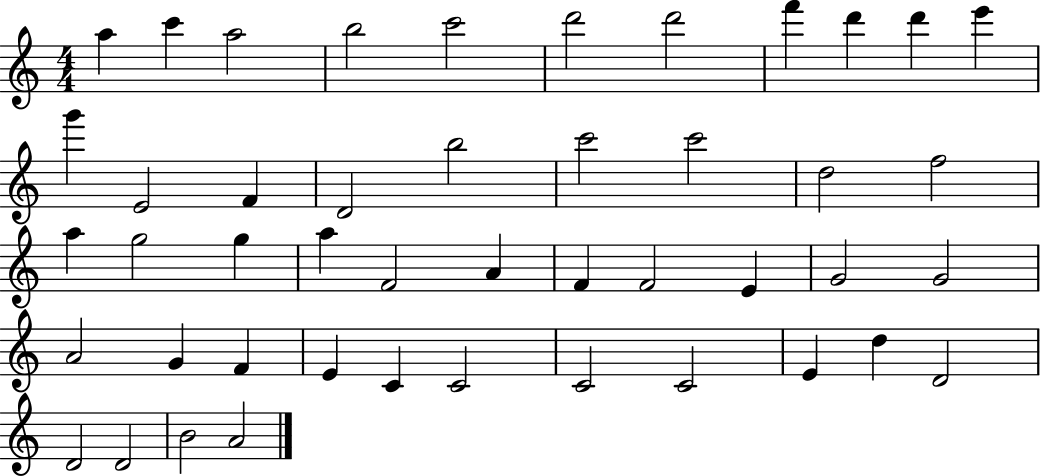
X:1
T:
M:4/4
L:1/8
K:C
a2 c'2 a4 | b4 c'4 | d'4 d'4 | f'2 d'2 d'2 e'2 |
g'2 E4 F2 | D4 b4 | c'4 c'4 | d4 f4 |
a2 g4 g2 | a2 F4 A2 | F2 F4 E2 | G4 G4 |
A4 G2 F2 | E2 C2 C4 | C4 C4 | E2 d2 D4 |
D4 D4 | B4 A4 |]